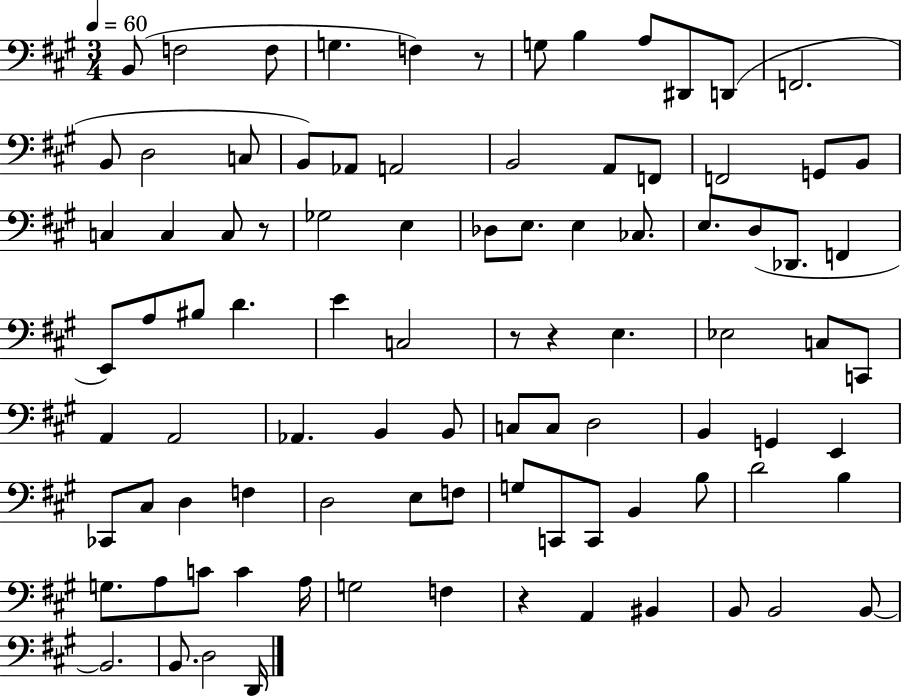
{
  \clef bass
  \numericTimeSignature
  \time 3/4
  \key a \major
  \tempo 4 = 60
  b,8( f2 f8 | g4. f4) r8 | g8 b4 a8 dis,8 d,8( | f,2. | \break b,8 d2 c8 | b,8) aes,8 a,2 | b,2 a,8 f,8 | f,2 g,8 b,8 | \break c4 c4 c8 r8 | ges2 e4 | des8 e8. e4 ces8. | e8. d8( des,8. f,4 | \break e,8) a8 bis8 d'4. | e'4 c2 | r8 r4 e4. | ees2 c8 c,8 | \break a,4 a,2 | aes,4. b,4 b,8 | c8 c8 d2 | b,4 g,4 e,4 | \break ces,8 cis8 d4 f4 | d2 e8 f8 | g8 c,8 c,8 b,4 b8 | d'2 b4 | \break g8. a8 c'8 c'4 a16 | g2 f4 | r4 a,4 bis,4 | b,8 b,2 b,8~ | \break b,2. | b,8. d2 d,16 | \bar "|."
}